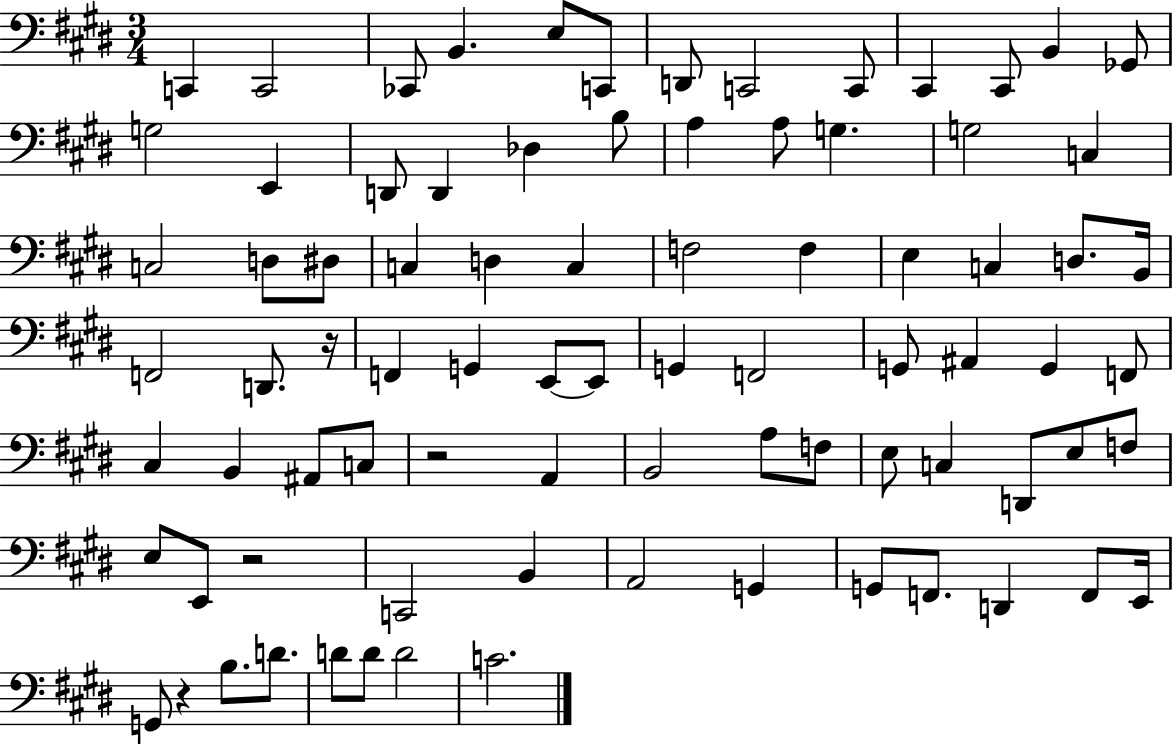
X:1
T:
M:3/4
L:1/8
K:E clef=bass
=C,,2 =C,,4 | _C,, B,,3 E, =C,, | =D,, =C,,4 =C,, | C,,2 C,, B,,2 _G,, |
=G,4 E,,2 | =D,, =D,,2 _D,2 B, | A,2 A, =G,3 | =G,4 =C,2 |
=C,4 =D, ^D, | =C,2 =D,2 =C,2 | =F,4 =F,2 | E,2 =C,2 =D,3/2 B,,/2 |
=F,,4 =D,,3/2 z/2 | =F,,2 =G,,2 E,,- E,, | =G,,2 =F,,4 | =G,, ^A,,2 =G,,2 =F,, |
C,2 B,,2 ^A,, =C, | z4 A,,2 | B,,4 A, =F, | E, =C,2 =D,, E, =F, |
E, E,, z4 | =C,,4 B,,2 | A,,4 =G,,2 | =G,, =F,,3/2 =D,,2 =F,, E,,/2 |
=G,, z2 B,3/2 =D3/2 | =D =D =D4 | =C6 |]